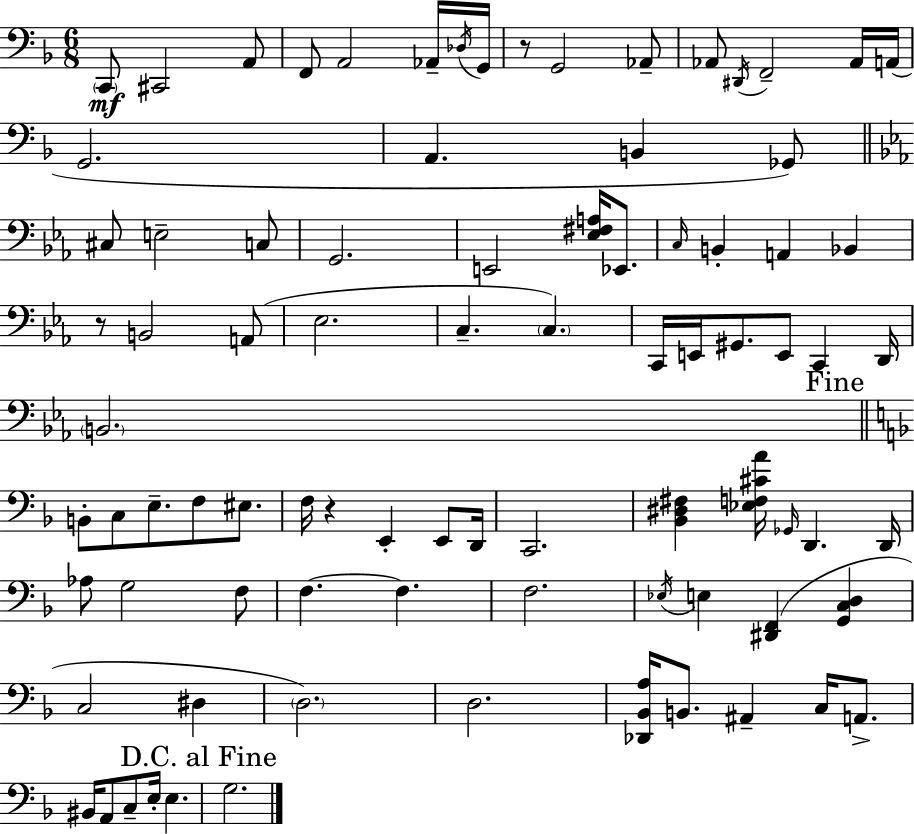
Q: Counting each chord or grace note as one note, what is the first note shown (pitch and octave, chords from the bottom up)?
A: C2